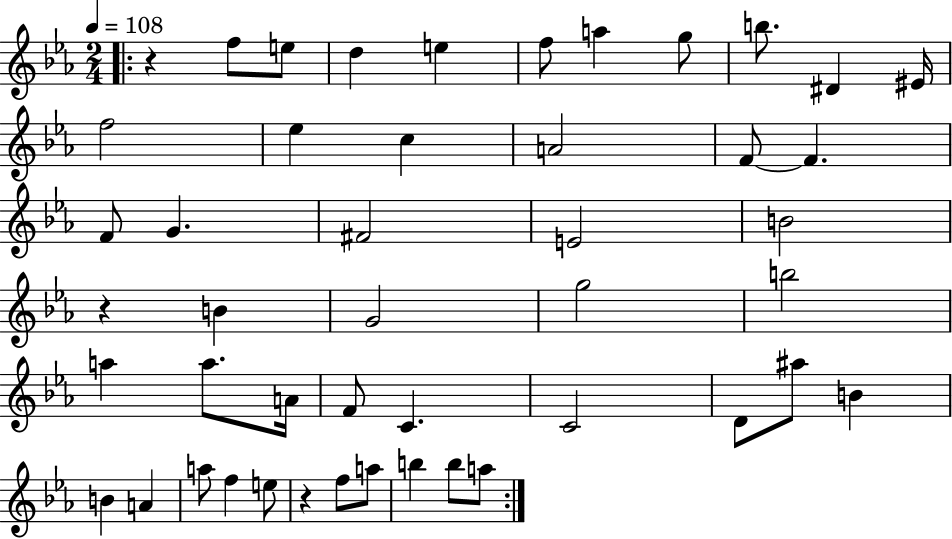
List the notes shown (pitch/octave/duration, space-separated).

R/q F5/e E5/e D5/q E5/q F5/e A5/q G5/e B5/e. D#4/q E#4/s F5/h Eb5/q C5/q A4/h F4/e F4/q. F4/e G4/q. F#4/h E4/h B4/h R/q B4/q G4/h G5/h B5/h A5/q A5/e. A4/s F4/e C4/q. C4/h D4/e A#5/e B4/q B4/q A4/q A5/e F5/q E5/e R/q F5/e A5/e B5/q B5/e A5/e